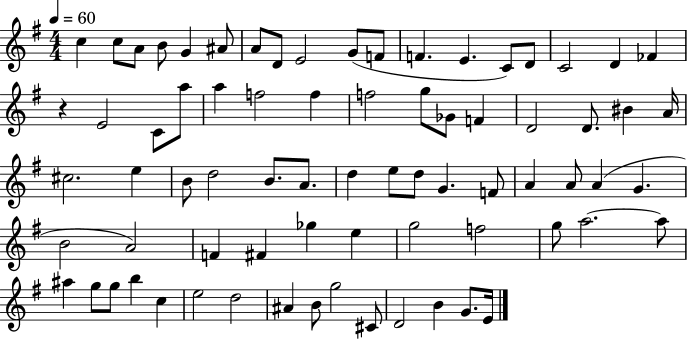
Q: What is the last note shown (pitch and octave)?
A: E4